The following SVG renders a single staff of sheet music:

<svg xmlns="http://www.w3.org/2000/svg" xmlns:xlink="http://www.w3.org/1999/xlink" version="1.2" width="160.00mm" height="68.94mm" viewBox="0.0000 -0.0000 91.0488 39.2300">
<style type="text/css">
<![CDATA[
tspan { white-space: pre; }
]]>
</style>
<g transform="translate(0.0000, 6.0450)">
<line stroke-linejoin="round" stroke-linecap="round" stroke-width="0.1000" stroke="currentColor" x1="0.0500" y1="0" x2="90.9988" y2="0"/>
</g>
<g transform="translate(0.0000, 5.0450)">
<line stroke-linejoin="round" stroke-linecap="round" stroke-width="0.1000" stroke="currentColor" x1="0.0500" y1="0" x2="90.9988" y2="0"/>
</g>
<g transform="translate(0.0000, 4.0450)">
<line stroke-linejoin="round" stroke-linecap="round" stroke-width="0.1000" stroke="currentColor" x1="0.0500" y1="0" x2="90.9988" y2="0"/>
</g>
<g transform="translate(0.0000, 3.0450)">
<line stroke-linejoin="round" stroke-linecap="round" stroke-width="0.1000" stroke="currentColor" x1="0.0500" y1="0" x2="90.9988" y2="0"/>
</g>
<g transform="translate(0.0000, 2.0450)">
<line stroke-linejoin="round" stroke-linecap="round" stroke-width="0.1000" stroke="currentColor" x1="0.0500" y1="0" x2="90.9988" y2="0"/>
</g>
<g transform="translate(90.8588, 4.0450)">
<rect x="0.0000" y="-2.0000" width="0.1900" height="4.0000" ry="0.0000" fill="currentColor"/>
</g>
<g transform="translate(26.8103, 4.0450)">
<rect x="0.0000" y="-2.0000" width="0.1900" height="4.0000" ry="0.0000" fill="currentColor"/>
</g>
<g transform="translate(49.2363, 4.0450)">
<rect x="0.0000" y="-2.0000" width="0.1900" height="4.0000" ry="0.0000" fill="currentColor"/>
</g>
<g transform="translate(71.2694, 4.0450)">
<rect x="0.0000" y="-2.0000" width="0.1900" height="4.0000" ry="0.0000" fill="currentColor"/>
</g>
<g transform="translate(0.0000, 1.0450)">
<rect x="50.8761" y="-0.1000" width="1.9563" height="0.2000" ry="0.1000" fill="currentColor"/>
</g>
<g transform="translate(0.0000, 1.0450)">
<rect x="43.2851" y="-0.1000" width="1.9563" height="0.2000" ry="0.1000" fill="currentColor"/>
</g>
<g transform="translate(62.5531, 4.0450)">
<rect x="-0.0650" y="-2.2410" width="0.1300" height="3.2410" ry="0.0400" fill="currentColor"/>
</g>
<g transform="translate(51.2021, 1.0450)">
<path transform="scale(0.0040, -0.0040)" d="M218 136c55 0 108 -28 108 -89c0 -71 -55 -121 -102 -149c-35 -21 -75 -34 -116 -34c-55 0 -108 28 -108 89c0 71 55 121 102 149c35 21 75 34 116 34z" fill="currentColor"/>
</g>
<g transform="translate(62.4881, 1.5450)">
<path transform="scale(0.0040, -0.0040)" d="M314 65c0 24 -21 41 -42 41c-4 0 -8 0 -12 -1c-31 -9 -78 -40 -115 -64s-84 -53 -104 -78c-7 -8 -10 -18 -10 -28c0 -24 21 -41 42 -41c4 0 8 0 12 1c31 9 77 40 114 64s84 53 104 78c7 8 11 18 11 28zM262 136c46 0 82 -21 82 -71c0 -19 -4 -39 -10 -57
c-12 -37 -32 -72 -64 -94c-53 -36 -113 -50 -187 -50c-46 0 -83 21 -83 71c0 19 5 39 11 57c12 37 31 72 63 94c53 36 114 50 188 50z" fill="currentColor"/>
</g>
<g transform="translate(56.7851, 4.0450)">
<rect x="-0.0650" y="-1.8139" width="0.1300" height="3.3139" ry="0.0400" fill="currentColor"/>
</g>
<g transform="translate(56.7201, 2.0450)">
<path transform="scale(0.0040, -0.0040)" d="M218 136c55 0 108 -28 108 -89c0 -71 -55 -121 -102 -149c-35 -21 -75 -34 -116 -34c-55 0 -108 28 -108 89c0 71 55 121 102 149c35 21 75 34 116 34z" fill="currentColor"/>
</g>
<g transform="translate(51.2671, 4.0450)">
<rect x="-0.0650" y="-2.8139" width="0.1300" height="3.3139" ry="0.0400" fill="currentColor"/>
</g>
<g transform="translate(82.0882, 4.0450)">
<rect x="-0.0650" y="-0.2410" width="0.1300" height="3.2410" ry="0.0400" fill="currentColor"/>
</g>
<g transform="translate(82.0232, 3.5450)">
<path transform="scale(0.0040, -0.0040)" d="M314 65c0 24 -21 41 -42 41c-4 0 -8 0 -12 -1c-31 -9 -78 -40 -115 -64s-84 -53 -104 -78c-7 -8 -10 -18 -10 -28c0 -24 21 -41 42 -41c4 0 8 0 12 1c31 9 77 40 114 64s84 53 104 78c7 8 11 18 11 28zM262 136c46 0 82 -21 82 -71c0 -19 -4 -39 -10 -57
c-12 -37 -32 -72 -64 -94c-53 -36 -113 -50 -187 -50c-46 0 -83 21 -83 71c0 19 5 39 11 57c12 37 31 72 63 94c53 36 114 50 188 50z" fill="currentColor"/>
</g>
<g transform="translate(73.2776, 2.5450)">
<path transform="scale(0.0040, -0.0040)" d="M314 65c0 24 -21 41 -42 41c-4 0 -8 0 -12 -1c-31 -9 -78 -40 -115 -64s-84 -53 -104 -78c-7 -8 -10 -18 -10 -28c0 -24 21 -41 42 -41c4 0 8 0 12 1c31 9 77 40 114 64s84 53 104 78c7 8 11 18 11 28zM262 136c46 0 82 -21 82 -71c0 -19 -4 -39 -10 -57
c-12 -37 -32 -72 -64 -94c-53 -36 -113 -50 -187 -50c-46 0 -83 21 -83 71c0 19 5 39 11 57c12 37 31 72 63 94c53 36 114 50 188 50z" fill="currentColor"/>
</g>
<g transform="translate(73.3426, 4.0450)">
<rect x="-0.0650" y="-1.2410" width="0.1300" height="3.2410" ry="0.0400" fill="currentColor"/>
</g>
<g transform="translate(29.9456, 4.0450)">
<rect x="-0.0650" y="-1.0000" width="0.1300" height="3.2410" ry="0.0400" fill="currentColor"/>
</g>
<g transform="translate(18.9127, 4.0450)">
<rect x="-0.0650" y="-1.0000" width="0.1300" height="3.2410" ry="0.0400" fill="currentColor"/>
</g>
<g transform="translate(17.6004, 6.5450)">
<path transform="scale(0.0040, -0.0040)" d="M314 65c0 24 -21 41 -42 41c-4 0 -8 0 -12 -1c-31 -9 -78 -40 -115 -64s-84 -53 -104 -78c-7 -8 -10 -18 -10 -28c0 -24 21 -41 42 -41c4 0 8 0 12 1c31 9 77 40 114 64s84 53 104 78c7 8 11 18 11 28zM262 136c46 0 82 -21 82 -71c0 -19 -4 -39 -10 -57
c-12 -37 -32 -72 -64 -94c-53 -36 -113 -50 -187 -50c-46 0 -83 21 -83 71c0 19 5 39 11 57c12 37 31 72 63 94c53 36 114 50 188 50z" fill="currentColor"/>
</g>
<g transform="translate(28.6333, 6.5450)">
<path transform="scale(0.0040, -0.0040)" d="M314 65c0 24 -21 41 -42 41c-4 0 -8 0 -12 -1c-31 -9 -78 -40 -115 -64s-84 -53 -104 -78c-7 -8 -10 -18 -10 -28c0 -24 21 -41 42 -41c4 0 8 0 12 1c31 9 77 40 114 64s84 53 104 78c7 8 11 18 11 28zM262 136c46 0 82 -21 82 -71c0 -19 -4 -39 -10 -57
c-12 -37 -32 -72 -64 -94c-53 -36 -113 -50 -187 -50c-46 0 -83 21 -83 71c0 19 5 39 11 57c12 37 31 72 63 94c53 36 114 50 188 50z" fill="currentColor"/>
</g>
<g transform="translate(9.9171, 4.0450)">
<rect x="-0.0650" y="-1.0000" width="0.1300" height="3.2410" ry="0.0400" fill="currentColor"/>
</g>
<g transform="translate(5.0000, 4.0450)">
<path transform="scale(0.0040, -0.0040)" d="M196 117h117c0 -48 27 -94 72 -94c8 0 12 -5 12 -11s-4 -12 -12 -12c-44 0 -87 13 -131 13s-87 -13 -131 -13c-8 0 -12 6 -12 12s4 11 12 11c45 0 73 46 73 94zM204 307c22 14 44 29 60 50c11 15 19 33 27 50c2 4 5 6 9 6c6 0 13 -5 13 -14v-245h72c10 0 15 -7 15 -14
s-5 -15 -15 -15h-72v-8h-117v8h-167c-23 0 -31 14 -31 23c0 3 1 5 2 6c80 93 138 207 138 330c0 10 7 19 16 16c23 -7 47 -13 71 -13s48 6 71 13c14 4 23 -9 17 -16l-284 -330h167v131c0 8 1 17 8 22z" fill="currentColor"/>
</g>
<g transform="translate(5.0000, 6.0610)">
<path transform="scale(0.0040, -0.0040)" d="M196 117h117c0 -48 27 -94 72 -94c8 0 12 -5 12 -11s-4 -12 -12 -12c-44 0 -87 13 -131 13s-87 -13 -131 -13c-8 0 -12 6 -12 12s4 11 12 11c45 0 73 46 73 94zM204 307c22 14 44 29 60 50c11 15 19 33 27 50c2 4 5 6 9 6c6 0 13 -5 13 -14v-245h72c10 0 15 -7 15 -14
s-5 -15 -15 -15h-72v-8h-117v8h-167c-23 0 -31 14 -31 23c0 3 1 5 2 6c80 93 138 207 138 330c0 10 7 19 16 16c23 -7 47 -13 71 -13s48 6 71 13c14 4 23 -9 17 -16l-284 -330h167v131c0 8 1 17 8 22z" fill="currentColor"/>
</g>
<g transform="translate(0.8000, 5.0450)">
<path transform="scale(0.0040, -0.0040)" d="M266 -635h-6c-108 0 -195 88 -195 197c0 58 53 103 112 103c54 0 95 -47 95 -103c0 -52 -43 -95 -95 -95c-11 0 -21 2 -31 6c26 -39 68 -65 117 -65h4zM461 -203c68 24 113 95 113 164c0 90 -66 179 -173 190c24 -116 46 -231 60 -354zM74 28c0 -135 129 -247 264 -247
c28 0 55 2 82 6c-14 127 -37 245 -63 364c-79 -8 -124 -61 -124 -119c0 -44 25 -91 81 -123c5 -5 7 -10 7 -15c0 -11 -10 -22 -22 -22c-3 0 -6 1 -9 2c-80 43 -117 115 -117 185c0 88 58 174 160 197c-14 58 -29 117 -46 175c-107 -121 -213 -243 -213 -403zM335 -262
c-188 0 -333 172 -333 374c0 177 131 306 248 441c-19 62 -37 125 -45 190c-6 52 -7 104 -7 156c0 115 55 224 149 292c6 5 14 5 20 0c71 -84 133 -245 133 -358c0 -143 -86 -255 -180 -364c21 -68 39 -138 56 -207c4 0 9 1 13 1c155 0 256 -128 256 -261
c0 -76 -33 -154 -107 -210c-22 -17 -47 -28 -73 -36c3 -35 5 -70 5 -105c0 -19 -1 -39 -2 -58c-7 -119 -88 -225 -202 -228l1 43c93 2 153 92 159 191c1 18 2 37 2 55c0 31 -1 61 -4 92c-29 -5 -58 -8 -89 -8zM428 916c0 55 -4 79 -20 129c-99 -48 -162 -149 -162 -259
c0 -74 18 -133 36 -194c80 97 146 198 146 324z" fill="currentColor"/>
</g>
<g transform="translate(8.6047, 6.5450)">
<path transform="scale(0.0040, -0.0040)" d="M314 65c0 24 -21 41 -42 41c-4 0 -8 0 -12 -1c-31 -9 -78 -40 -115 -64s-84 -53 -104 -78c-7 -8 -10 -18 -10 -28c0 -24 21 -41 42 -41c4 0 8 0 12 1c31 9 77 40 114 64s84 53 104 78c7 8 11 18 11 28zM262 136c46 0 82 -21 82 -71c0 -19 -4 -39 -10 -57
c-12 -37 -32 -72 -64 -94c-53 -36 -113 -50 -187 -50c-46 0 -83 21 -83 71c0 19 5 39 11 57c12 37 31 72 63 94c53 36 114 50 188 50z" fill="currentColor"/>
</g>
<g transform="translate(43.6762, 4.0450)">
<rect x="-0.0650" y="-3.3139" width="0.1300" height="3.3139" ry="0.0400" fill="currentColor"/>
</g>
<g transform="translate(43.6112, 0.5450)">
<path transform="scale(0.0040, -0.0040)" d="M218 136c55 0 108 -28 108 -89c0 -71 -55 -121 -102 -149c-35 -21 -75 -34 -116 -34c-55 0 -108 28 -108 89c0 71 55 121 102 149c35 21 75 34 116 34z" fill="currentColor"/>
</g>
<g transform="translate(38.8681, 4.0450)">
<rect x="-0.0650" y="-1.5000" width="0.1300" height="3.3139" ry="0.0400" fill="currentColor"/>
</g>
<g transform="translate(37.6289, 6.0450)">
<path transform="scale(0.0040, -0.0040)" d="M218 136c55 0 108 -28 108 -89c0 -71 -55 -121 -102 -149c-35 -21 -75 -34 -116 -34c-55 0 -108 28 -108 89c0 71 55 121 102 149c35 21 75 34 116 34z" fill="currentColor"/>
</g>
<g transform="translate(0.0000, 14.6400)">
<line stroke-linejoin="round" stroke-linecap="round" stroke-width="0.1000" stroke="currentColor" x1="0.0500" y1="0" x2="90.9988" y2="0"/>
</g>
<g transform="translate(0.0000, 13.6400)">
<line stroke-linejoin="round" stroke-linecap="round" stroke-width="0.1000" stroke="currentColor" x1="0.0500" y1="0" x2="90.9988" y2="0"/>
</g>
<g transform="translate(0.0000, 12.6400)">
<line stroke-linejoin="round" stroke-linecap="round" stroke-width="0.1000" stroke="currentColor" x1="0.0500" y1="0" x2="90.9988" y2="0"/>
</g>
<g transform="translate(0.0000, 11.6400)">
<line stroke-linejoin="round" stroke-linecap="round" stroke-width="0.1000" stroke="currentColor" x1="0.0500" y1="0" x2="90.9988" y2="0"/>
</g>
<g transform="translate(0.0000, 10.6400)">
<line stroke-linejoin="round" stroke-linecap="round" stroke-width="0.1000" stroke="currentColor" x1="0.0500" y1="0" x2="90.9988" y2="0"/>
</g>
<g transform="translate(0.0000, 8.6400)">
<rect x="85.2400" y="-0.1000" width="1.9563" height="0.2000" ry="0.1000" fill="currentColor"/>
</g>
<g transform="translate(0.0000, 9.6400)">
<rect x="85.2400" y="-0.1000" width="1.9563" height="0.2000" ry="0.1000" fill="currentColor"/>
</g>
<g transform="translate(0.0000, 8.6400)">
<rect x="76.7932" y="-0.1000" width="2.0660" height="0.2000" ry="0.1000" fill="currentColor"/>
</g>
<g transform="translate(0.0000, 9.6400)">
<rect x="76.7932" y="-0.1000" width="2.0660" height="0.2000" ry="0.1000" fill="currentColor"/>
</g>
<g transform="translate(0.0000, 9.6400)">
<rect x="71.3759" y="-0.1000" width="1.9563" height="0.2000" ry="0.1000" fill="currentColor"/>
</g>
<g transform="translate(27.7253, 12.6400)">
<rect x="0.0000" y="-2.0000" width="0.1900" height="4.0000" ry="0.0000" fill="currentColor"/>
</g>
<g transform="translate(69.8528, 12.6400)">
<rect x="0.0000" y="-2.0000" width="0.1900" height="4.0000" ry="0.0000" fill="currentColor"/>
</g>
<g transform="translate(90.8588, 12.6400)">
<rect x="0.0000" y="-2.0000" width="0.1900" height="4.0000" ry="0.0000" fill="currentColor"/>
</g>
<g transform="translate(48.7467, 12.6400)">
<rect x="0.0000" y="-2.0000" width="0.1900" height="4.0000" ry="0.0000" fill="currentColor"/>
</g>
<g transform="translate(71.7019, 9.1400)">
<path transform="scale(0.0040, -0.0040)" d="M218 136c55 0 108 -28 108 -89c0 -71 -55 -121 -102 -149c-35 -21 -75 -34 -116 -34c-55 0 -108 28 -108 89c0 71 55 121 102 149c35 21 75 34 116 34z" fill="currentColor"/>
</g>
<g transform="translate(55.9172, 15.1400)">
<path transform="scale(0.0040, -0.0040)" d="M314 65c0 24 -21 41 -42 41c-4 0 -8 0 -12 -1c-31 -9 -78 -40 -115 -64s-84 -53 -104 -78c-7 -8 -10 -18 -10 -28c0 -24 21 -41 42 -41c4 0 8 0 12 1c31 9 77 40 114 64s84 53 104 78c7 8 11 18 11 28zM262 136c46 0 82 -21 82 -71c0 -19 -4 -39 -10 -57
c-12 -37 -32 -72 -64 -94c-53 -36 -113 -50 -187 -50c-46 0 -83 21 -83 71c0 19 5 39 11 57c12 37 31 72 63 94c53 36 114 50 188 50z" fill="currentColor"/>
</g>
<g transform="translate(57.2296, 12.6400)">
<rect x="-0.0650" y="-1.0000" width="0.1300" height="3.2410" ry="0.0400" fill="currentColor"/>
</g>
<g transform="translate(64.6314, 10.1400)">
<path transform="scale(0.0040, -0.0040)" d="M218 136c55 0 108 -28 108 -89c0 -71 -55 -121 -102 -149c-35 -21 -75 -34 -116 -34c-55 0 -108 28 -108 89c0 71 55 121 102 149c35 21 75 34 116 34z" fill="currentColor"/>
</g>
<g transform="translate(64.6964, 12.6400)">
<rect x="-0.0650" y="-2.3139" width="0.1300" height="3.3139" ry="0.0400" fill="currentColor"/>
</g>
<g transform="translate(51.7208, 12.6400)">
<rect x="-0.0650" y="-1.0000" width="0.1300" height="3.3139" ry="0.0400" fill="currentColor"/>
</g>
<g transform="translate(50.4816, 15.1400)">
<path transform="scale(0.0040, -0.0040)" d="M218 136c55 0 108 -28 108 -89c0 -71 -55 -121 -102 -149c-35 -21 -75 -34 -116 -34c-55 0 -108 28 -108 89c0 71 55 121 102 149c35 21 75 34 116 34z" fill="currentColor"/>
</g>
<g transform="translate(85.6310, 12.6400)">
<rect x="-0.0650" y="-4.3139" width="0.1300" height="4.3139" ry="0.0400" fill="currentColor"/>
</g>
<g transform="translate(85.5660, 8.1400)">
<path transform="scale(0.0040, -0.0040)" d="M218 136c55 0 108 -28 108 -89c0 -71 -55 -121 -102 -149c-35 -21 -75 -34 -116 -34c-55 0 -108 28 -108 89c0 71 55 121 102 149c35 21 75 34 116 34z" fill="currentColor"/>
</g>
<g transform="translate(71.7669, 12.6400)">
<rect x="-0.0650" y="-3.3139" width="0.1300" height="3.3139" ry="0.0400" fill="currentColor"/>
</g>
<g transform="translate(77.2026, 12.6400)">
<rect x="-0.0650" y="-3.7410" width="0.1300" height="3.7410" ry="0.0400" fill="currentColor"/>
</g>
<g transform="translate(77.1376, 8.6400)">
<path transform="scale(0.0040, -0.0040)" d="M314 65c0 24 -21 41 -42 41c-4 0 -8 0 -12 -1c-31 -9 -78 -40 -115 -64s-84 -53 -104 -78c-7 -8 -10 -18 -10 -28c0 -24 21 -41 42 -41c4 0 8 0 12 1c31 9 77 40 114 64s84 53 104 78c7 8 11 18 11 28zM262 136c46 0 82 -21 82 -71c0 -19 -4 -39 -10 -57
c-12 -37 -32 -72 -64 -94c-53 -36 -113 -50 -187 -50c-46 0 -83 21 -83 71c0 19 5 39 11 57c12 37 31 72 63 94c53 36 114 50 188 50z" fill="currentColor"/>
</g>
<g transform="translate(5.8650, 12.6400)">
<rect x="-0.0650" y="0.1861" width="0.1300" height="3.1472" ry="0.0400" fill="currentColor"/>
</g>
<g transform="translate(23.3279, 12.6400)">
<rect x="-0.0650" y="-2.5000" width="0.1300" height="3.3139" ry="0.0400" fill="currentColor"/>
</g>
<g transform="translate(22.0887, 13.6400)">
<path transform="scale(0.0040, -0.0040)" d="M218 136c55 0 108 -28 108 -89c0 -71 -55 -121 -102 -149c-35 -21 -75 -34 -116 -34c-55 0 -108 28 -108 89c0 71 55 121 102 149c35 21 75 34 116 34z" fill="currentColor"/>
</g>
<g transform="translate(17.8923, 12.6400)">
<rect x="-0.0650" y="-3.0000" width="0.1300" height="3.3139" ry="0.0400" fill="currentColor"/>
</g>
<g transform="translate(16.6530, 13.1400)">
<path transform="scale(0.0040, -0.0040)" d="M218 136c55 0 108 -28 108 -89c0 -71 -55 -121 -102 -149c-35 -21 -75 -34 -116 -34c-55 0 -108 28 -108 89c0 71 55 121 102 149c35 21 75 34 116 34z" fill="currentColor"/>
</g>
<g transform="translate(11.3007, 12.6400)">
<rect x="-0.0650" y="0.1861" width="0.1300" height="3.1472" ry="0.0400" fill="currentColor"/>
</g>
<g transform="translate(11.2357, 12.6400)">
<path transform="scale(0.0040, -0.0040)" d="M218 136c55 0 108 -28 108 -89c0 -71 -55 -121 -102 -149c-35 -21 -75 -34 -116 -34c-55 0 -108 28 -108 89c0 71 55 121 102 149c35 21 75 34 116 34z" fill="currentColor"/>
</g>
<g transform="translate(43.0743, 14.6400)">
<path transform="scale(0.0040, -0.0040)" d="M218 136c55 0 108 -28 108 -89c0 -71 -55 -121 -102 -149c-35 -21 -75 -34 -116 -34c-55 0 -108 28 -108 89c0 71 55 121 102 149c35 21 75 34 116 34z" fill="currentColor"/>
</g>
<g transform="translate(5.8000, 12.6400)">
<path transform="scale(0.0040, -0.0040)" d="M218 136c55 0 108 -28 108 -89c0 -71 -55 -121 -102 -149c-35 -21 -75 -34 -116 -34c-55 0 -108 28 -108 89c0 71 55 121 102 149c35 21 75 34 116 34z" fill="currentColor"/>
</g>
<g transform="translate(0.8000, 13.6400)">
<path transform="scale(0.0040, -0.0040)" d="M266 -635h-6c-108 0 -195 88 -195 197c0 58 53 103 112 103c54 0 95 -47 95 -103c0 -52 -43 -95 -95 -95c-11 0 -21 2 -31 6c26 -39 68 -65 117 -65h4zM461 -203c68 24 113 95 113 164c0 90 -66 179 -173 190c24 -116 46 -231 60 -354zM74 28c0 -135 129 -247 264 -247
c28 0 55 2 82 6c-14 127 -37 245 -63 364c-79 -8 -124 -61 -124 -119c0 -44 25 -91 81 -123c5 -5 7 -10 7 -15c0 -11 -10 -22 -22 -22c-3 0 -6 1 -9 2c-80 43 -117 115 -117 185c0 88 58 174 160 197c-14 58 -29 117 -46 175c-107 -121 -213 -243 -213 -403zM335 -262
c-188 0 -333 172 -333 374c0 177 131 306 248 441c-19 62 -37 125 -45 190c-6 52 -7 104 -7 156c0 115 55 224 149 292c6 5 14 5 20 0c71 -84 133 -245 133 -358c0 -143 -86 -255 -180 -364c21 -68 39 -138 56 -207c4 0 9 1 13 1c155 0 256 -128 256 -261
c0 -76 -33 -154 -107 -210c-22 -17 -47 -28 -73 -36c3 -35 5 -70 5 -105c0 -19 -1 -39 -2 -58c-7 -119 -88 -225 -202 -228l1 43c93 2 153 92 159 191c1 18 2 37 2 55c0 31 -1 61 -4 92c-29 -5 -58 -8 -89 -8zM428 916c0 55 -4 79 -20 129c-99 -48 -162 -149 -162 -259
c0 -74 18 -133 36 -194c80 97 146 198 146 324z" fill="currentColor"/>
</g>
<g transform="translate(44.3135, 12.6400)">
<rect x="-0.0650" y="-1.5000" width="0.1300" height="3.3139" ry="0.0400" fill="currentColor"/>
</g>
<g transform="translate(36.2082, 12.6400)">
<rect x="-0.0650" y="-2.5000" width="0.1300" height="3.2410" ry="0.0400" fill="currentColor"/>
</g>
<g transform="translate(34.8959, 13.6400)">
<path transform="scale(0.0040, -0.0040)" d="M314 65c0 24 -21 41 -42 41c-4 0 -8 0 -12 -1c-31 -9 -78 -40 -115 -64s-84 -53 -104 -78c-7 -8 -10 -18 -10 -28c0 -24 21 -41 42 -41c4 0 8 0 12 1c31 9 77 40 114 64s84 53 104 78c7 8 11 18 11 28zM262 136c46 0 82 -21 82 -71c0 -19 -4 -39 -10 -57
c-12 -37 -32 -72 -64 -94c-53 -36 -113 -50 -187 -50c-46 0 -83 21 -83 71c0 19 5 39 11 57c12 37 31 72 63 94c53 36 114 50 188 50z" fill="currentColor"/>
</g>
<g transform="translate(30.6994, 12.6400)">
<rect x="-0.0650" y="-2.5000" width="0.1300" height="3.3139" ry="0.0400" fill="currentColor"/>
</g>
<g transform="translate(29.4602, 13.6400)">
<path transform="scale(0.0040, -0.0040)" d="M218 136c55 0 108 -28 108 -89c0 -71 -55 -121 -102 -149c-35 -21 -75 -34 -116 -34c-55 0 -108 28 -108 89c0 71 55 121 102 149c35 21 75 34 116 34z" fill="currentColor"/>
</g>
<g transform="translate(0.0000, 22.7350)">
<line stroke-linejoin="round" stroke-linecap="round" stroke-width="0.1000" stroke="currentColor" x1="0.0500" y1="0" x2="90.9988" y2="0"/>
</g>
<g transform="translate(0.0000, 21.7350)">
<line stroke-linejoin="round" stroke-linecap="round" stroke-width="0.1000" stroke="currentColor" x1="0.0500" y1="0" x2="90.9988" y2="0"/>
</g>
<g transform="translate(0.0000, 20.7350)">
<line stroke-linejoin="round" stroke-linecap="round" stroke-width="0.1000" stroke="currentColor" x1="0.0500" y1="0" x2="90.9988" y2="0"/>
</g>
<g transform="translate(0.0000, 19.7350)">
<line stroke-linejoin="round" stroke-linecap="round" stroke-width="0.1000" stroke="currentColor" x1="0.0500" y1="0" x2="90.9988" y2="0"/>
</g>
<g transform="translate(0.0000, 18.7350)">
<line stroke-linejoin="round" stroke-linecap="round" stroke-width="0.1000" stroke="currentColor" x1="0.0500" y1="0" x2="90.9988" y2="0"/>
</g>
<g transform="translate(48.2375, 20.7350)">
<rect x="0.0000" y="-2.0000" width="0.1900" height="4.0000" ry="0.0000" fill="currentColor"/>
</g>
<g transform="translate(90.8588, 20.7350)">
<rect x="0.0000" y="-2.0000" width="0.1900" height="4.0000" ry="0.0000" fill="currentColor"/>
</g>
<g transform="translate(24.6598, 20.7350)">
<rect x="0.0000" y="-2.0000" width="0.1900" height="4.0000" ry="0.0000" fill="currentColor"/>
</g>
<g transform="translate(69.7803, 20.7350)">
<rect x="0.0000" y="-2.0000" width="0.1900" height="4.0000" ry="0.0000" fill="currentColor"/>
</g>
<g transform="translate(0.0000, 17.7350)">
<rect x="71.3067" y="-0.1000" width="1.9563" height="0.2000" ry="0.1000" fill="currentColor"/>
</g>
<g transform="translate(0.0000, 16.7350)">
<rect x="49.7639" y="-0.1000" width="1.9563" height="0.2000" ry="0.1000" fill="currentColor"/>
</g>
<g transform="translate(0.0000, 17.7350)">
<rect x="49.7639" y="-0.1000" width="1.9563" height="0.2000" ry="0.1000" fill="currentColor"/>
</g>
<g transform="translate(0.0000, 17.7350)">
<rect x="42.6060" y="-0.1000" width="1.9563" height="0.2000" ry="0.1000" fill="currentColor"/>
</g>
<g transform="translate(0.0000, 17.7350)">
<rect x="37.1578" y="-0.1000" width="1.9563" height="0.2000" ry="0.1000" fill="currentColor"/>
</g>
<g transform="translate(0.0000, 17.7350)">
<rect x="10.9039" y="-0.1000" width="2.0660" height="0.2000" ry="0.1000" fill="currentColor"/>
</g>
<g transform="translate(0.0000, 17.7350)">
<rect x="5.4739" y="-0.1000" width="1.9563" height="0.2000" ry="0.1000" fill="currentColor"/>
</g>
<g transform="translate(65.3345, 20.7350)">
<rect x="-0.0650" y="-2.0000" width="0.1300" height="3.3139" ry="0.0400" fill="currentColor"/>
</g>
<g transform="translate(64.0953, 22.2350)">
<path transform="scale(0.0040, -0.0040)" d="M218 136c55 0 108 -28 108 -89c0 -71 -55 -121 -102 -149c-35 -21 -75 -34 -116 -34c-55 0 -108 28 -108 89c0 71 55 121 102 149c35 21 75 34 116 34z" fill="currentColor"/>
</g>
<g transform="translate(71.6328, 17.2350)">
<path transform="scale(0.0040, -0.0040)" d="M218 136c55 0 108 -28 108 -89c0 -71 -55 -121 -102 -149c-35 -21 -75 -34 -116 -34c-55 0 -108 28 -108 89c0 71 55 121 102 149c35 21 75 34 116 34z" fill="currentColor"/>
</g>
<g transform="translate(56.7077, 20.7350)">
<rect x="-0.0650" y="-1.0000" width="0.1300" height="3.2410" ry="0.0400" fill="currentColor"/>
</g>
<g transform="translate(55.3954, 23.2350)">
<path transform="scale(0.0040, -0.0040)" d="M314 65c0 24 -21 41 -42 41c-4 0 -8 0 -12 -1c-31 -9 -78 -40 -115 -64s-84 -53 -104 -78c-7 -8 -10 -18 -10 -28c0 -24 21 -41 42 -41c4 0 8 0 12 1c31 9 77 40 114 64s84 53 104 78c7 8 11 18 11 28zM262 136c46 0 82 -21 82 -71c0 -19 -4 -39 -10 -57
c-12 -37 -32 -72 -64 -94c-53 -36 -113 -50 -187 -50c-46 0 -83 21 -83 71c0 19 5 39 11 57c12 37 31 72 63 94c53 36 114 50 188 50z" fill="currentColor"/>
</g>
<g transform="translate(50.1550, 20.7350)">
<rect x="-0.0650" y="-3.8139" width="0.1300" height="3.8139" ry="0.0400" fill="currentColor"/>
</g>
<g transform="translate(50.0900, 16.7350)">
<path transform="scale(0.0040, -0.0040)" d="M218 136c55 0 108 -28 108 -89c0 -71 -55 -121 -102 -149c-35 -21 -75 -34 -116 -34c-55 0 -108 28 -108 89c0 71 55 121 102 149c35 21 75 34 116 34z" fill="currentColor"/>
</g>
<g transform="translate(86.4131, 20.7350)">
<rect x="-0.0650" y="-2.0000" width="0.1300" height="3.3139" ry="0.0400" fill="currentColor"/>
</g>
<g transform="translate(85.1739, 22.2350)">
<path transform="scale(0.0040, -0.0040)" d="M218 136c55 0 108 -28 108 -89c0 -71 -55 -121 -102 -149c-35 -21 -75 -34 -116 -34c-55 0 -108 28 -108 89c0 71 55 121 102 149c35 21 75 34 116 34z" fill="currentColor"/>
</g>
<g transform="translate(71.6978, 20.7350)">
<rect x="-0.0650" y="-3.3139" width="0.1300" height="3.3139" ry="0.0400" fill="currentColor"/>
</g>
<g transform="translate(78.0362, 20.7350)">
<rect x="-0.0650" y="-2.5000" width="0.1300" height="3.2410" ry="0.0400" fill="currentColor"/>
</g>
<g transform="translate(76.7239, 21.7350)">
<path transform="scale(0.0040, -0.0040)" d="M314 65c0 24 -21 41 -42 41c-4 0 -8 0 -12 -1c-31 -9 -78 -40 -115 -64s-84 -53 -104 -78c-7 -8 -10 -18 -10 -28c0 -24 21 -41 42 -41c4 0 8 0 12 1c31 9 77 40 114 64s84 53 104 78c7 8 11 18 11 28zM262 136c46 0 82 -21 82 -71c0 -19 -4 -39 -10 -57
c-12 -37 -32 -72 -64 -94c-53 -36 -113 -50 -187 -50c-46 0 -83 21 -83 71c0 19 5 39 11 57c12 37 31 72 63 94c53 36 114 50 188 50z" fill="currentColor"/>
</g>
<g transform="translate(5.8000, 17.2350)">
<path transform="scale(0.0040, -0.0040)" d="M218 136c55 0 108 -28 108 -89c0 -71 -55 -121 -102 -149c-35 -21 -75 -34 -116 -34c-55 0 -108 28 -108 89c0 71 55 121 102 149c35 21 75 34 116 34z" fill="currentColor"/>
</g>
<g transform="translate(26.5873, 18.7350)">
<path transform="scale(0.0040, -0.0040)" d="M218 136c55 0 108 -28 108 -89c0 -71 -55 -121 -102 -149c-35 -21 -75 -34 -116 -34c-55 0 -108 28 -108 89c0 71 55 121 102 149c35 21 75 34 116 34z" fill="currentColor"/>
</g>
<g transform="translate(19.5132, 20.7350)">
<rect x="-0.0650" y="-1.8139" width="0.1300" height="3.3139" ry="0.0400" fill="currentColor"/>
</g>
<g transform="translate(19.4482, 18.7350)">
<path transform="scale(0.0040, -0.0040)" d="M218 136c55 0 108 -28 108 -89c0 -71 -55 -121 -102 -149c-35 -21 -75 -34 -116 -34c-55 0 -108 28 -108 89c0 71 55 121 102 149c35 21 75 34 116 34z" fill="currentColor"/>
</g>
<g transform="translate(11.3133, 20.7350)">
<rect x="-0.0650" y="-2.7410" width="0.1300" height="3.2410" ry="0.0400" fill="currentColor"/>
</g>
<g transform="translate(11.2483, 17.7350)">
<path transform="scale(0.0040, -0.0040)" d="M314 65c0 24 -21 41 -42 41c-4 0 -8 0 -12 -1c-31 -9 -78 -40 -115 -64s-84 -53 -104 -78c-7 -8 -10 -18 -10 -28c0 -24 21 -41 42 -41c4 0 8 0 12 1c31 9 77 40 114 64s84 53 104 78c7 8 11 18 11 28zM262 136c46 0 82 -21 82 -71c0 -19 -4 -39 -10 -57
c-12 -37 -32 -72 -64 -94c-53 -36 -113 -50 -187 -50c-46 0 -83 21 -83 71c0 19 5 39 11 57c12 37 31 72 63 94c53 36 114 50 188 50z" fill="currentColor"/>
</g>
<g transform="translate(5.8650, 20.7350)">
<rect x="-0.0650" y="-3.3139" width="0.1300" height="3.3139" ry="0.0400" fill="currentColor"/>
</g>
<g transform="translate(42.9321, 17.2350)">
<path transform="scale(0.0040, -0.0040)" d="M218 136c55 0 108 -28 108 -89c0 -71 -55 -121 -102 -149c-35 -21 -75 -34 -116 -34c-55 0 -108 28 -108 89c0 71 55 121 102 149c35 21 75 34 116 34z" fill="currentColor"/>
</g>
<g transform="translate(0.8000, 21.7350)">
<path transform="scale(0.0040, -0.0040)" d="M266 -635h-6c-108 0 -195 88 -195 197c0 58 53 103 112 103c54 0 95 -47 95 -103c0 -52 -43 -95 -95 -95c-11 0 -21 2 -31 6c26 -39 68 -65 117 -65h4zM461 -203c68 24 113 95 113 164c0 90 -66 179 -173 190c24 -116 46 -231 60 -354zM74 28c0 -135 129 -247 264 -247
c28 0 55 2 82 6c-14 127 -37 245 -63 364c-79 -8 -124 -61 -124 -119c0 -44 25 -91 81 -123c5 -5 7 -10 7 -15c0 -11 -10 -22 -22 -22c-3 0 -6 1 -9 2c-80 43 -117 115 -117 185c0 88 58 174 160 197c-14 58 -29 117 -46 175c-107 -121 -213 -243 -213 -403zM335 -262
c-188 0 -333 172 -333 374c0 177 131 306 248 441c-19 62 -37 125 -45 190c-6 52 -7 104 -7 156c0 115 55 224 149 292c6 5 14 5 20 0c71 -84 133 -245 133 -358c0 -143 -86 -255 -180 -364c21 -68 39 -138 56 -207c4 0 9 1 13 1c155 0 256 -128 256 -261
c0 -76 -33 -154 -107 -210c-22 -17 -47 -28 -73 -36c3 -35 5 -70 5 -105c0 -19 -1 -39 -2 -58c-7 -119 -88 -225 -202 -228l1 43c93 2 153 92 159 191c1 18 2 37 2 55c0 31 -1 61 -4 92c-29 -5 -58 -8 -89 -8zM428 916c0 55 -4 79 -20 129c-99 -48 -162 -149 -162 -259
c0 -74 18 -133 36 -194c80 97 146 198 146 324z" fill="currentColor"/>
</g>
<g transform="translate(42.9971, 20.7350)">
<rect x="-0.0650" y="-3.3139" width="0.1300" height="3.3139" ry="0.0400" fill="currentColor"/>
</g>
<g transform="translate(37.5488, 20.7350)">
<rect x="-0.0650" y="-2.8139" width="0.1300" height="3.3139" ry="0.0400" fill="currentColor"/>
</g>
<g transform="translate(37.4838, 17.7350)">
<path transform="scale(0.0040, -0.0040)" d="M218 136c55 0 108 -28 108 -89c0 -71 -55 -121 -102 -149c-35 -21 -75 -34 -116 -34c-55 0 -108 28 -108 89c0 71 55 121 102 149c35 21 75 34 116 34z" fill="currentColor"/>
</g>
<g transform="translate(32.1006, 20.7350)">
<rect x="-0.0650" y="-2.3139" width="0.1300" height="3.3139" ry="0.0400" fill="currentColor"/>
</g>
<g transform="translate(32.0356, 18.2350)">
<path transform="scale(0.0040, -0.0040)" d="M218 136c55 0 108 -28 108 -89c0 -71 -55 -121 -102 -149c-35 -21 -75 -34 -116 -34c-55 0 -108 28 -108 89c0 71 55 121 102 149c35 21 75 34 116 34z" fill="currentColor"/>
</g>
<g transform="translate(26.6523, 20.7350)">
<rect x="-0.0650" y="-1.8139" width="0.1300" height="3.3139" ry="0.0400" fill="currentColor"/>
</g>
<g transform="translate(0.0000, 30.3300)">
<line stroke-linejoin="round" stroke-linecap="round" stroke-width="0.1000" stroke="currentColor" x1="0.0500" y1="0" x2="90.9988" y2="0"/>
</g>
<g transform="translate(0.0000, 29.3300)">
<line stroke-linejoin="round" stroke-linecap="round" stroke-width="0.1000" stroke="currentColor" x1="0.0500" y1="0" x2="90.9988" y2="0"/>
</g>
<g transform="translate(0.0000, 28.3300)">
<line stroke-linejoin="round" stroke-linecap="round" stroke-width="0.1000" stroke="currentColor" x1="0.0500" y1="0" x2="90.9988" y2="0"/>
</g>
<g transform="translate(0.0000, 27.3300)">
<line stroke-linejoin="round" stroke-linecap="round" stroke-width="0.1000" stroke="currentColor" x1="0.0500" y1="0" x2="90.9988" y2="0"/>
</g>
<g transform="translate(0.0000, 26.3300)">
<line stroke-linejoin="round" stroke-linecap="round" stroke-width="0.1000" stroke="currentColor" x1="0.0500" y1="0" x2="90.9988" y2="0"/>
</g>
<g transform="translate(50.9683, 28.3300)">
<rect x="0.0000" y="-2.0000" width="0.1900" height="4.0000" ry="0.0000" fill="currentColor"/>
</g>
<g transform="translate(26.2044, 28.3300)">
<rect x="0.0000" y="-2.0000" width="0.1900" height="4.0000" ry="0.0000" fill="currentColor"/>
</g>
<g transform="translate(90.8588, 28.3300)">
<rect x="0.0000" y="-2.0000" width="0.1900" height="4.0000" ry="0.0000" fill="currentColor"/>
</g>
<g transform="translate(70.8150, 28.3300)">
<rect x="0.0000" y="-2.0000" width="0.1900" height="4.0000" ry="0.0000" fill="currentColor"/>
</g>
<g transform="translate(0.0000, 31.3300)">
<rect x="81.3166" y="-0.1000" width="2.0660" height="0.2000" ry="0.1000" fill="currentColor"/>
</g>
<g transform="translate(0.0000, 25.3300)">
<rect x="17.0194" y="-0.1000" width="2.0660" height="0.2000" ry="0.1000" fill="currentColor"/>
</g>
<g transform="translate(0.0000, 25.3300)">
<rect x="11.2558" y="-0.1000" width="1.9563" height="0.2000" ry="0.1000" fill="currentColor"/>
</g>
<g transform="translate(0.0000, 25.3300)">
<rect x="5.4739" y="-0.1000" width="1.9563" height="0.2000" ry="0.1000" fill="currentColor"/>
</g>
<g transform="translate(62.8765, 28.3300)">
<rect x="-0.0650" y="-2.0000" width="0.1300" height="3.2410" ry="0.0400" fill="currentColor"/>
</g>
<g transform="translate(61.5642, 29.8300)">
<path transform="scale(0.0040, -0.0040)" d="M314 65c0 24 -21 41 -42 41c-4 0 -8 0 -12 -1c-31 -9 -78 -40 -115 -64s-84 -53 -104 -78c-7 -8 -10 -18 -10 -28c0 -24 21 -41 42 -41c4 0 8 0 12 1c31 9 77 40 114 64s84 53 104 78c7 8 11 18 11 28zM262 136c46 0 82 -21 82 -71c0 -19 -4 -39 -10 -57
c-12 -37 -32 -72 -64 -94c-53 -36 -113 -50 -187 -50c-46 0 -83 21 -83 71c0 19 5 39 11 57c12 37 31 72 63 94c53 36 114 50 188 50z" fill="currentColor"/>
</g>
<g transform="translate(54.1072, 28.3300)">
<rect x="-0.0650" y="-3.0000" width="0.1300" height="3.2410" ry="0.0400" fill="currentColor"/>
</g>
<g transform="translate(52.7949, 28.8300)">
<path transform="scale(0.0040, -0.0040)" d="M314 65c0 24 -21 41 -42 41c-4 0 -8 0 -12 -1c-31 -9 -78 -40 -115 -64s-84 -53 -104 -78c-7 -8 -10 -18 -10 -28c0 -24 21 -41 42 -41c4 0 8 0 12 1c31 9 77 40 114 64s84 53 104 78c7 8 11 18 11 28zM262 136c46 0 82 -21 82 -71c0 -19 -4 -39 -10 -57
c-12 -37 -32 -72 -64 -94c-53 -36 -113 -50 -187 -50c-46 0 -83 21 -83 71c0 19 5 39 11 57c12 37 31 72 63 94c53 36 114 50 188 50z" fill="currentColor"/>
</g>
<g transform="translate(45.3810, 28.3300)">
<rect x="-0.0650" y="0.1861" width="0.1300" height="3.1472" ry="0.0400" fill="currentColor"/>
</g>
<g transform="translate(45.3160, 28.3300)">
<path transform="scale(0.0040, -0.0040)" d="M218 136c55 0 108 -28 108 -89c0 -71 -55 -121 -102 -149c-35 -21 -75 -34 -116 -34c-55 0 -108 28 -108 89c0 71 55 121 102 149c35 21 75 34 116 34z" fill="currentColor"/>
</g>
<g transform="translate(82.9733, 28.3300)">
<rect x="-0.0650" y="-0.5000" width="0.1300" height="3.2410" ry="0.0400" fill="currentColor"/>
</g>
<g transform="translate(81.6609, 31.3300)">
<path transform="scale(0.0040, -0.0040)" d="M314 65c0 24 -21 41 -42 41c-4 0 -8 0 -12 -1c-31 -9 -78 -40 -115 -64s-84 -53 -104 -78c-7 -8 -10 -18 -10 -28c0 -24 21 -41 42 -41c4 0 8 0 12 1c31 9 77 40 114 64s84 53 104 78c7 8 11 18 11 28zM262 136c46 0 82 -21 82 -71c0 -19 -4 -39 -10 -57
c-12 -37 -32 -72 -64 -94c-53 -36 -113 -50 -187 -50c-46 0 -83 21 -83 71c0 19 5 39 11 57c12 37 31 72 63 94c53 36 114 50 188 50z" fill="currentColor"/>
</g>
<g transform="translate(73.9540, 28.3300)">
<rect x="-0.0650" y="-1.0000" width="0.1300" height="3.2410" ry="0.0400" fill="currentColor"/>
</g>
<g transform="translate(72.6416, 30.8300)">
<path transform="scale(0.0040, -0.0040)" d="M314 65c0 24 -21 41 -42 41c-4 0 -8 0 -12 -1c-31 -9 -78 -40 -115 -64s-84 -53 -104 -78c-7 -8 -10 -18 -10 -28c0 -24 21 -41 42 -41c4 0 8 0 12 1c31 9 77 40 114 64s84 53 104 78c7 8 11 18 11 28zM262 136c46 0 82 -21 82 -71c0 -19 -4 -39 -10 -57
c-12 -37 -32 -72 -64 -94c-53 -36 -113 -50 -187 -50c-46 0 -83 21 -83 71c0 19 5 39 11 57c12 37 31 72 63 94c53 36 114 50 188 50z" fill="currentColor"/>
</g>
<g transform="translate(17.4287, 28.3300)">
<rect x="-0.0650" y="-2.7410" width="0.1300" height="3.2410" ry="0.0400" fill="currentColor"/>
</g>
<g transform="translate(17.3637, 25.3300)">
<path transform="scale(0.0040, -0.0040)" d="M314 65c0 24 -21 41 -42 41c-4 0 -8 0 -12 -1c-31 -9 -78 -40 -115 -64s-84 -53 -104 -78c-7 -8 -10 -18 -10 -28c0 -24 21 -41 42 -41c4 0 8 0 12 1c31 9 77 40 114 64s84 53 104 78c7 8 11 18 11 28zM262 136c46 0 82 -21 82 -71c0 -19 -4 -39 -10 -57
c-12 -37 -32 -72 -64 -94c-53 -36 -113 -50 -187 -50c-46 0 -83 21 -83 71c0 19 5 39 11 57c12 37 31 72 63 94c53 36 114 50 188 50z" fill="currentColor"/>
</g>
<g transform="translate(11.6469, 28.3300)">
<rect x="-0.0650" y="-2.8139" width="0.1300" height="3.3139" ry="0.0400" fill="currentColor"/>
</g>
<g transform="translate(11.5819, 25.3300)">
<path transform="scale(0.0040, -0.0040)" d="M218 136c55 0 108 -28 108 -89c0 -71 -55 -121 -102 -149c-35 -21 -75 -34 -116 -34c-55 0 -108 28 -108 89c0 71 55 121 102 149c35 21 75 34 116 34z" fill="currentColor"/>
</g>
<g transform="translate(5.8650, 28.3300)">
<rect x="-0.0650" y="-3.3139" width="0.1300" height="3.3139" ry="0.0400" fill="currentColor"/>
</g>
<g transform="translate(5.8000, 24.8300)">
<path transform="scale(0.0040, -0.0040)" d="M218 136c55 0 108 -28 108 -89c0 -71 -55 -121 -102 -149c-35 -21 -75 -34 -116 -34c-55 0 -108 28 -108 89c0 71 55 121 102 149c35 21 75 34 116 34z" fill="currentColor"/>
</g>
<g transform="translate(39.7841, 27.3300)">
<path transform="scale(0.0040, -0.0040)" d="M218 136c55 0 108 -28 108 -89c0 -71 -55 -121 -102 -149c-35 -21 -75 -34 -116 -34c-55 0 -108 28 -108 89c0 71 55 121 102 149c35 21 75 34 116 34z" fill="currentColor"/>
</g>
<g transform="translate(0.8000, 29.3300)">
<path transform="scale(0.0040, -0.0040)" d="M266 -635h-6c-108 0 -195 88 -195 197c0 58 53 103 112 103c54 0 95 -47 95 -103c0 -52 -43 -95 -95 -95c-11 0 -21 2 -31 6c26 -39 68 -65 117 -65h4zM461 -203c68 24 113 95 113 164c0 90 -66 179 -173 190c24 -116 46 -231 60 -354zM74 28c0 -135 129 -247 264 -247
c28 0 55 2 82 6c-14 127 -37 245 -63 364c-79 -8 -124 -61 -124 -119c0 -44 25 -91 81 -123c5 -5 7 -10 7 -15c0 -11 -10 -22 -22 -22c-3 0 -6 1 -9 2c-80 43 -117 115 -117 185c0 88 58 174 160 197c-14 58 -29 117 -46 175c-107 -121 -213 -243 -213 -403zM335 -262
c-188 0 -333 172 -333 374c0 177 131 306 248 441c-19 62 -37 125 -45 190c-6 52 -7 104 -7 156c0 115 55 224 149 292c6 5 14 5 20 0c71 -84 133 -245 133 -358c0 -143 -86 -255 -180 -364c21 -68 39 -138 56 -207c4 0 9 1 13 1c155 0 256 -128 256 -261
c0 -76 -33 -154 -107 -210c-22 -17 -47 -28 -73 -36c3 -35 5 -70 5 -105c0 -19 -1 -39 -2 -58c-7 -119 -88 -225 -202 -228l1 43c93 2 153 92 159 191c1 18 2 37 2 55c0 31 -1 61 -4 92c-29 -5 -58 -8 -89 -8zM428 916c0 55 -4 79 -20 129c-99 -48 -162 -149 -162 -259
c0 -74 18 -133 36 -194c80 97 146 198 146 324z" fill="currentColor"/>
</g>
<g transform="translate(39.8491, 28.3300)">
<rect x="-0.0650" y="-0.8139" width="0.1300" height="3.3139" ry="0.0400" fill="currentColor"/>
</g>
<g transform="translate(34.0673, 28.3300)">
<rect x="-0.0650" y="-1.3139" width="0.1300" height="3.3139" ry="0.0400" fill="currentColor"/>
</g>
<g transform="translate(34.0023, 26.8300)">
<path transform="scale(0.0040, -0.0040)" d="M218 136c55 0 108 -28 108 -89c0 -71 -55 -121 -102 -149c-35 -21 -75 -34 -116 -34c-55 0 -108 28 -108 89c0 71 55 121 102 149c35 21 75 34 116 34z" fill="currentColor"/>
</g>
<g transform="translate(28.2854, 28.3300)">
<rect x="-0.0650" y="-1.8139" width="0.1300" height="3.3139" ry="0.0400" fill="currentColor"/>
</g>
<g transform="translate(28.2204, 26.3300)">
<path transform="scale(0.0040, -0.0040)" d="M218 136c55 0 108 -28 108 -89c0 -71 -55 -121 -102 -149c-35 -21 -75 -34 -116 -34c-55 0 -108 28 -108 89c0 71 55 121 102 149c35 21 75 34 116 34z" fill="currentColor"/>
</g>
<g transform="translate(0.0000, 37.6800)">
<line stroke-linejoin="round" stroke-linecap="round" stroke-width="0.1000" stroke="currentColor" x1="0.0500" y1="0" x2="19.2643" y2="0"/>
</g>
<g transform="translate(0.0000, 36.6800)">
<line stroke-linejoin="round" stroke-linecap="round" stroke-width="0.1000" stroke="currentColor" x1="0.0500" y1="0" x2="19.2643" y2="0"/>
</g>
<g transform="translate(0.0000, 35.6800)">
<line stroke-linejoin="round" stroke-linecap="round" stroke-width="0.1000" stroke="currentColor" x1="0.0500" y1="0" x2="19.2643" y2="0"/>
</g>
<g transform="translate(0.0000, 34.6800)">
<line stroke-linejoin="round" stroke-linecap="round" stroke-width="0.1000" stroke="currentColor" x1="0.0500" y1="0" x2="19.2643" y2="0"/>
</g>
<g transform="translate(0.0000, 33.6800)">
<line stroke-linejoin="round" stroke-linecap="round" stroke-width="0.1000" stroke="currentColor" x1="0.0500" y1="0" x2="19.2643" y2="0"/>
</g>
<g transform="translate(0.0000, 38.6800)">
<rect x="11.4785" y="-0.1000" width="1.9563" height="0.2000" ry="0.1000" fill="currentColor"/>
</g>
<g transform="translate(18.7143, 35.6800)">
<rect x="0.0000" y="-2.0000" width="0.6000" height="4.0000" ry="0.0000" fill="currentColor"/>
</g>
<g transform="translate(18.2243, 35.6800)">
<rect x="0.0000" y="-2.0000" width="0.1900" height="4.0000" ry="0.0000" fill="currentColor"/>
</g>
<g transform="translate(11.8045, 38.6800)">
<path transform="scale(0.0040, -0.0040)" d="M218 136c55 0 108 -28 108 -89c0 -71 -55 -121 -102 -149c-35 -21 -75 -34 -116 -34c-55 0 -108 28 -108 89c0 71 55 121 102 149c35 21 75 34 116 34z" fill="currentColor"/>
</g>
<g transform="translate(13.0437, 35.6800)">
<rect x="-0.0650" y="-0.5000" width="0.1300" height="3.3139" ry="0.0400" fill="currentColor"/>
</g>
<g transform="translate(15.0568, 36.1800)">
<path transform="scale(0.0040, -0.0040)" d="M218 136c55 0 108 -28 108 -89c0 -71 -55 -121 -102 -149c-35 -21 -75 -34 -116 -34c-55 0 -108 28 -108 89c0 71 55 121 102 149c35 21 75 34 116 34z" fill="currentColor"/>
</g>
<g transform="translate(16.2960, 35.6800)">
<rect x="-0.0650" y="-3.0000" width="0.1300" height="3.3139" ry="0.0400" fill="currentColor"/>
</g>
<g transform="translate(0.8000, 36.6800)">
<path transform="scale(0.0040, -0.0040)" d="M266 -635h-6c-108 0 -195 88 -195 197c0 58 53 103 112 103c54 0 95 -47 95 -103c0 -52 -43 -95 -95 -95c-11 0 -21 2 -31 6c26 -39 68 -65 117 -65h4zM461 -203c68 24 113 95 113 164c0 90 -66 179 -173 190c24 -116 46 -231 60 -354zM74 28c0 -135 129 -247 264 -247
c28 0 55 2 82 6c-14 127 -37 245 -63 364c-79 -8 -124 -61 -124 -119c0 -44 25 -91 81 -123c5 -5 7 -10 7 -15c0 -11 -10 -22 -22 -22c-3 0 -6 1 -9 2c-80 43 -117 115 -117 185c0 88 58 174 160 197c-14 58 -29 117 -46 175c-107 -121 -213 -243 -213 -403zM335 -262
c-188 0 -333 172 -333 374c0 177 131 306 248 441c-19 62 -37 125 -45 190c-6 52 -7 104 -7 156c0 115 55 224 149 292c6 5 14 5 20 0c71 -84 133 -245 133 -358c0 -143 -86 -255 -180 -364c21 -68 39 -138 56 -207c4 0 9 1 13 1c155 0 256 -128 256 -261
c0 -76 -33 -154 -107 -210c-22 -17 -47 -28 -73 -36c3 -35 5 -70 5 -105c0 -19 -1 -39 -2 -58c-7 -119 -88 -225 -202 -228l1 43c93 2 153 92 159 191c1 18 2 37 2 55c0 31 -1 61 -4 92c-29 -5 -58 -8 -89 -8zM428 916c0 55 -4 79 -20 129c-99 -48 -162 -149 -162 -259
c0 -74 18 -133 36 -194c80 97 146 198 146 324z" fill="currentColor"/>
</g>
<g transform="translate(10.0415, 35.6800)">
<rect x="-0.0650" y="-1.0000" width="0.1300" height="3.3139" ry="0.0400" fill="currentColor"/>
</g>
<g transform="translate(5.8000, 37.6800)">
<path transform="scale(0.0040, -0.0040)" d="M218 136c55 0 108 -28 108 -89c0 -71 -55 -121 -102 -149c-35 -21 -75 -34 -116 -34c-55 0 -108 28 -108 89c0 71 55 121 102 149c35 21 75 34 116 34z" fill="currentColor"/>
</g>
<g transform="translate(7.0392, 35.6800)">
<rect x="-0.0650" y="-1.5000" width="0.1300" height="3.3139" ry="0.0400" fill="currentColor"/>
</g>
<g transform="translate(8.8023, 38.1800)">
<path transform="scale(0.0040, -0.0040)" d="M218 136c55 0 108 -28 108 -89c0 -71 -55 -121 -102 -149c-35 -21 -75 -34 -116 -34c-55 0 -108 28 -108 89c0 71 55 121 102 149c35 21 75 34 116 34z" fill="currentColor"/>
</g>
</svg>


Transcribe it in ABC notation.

X:1
T:
M:4/4
L:1/8
K:C
D4 D4 | D4 E2 b2 | a2 f2 g4 | e4 c4 |
B2 B2 A2 G2 | G2 G4 E2 | D2 D4 g2 | b2 c'4 d'2 |
b2 a4 f2 | f2 g2 a2 b2 | c'2 D4 F2 | b2 G4 F2 |
b2 a2 a4 | f2 e2 d2 B2 | A4 F4 | D4 C4 |
E2 D2 C2 A2 |]